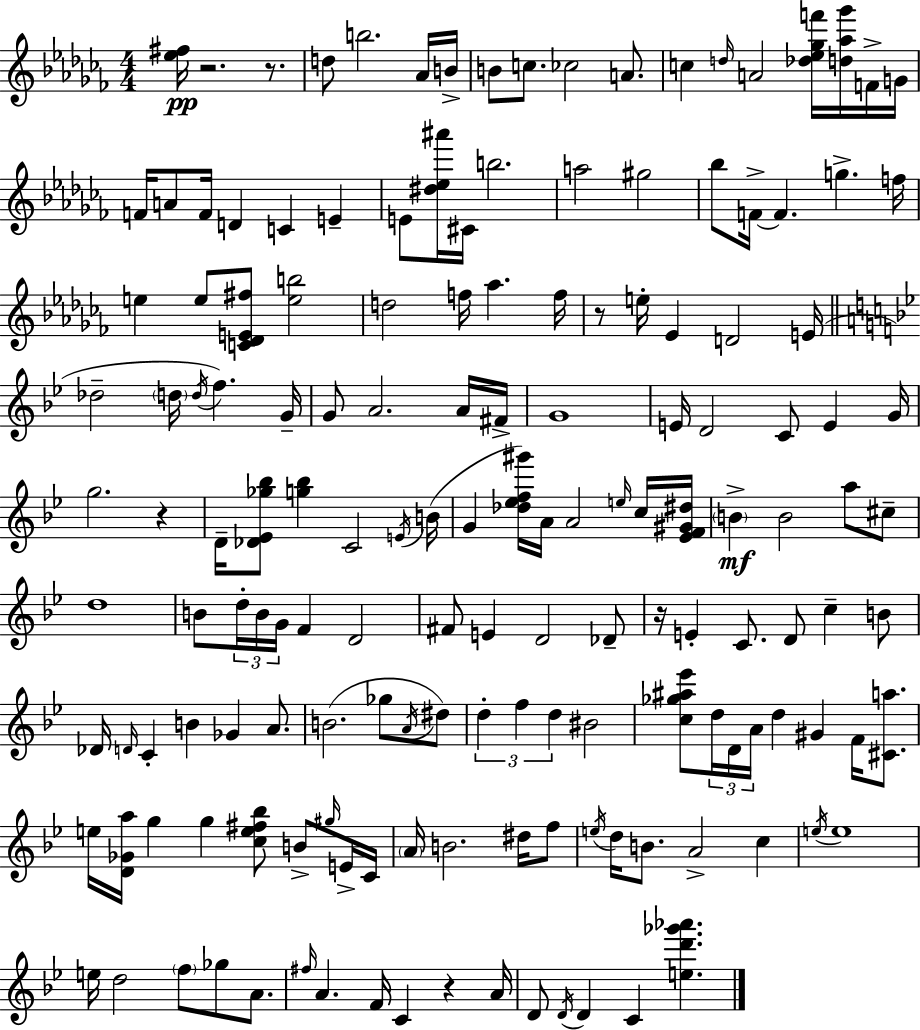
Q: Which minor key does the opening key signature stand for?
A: Ab minor